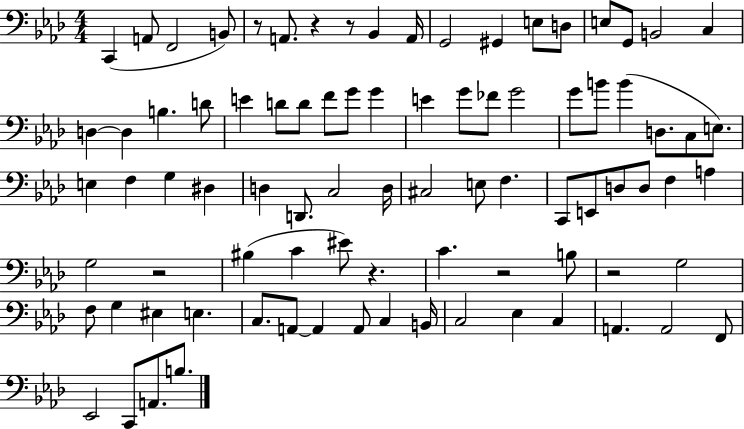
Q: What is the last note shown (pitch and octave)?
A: B3